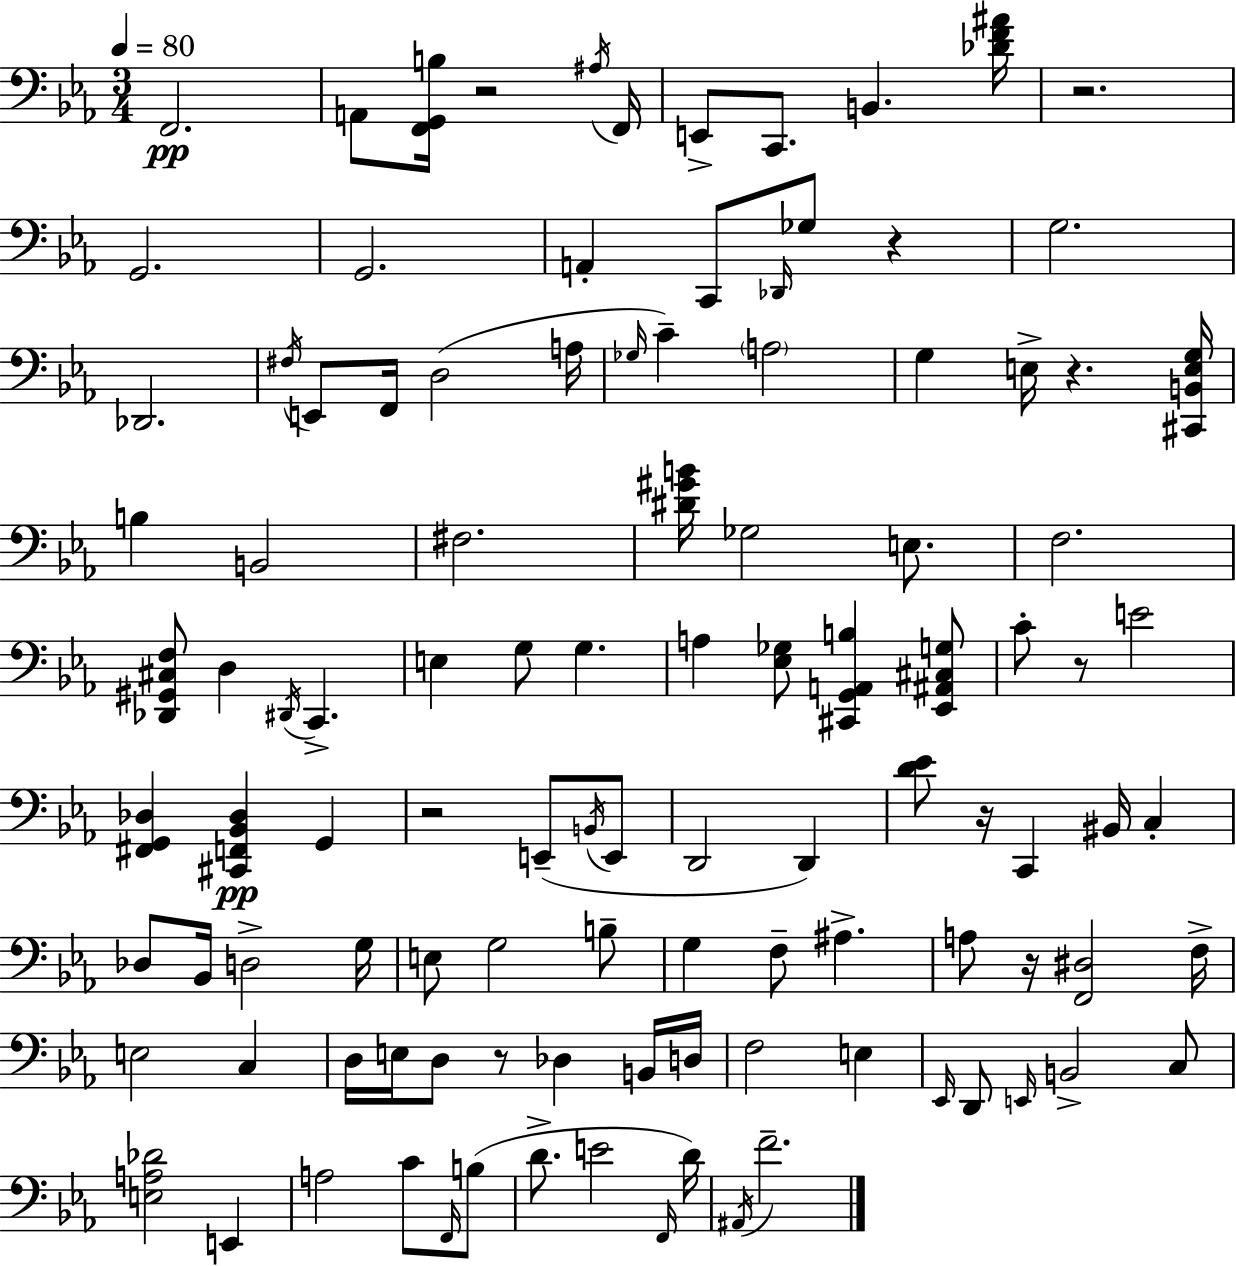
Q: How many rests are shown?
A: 9